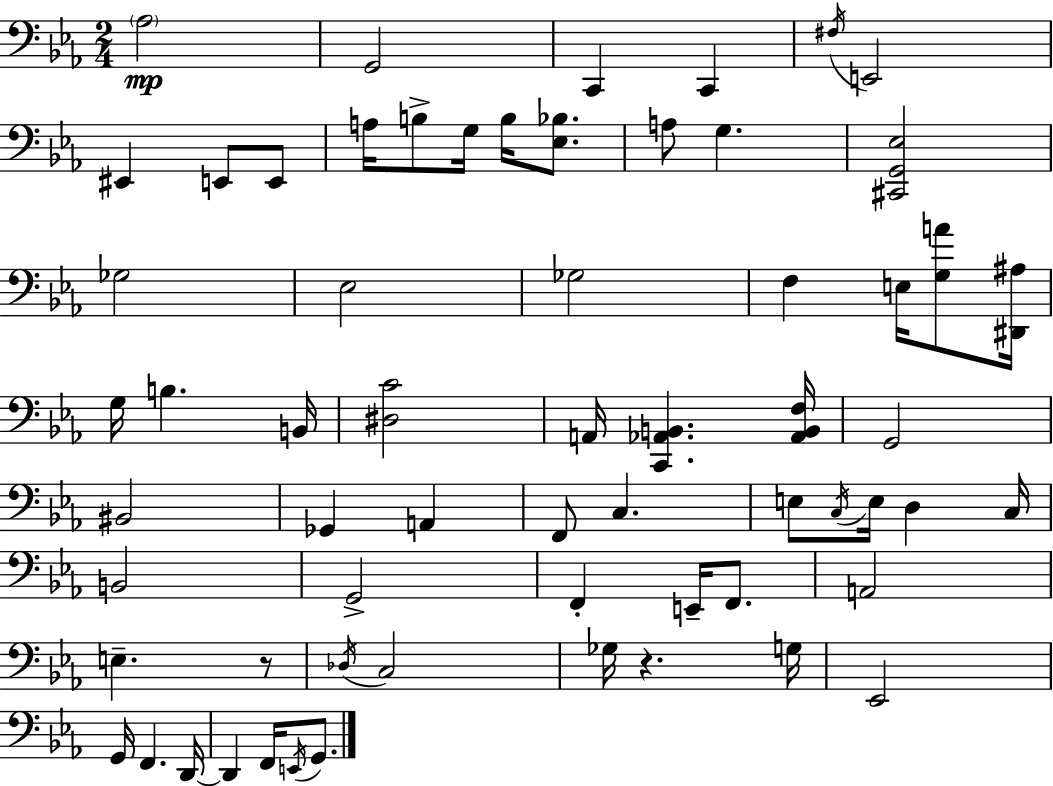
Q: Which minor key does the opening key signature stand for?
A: C minor